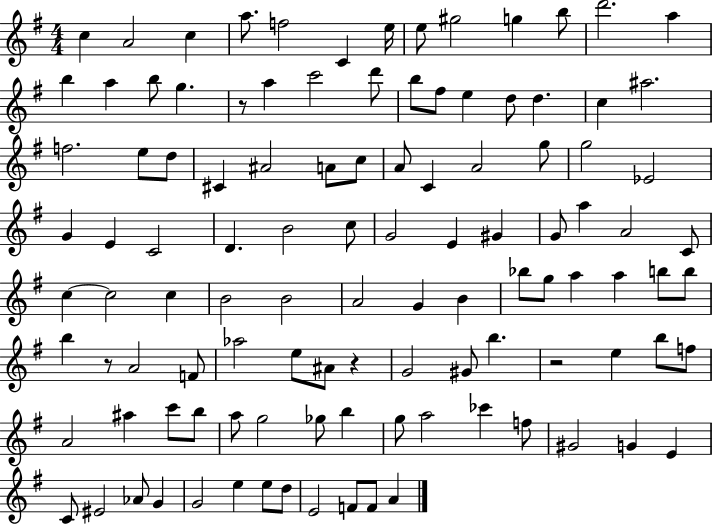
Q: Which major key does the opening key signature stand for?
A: G major